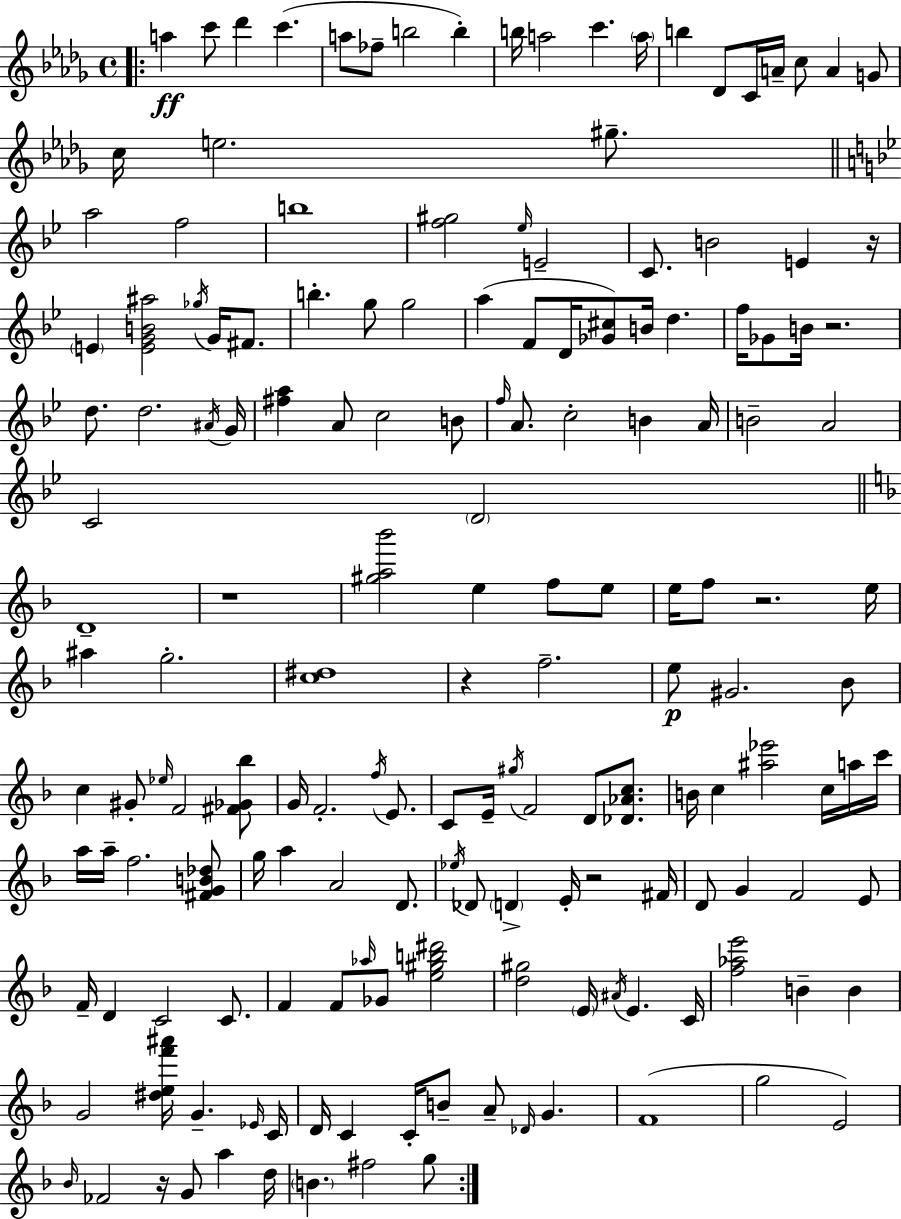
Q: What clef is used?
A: treble